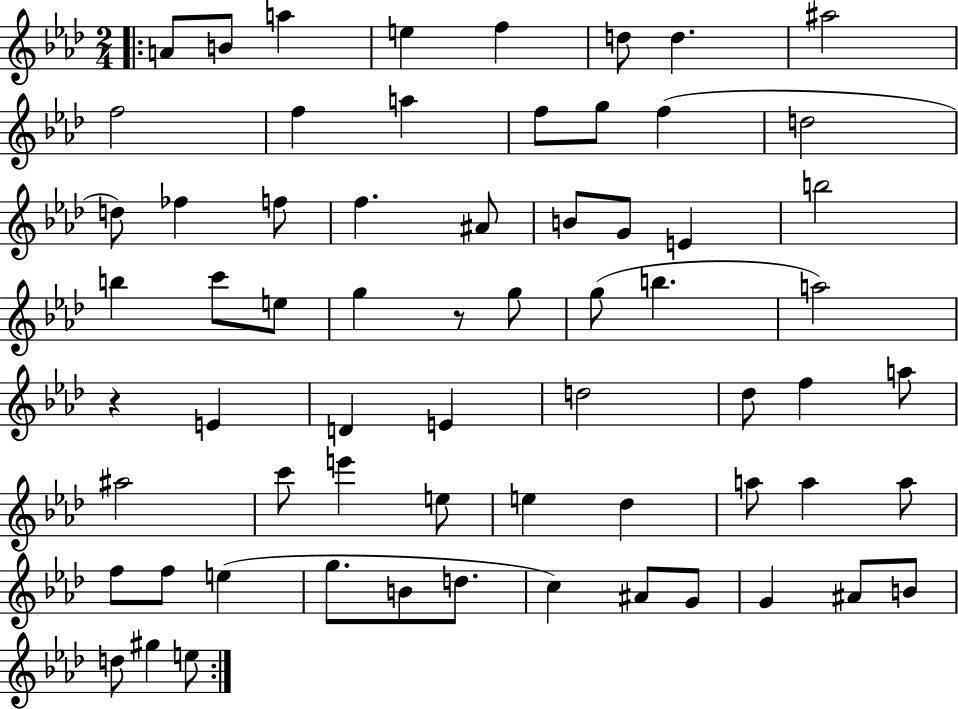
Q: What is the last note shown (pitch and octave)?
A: E5